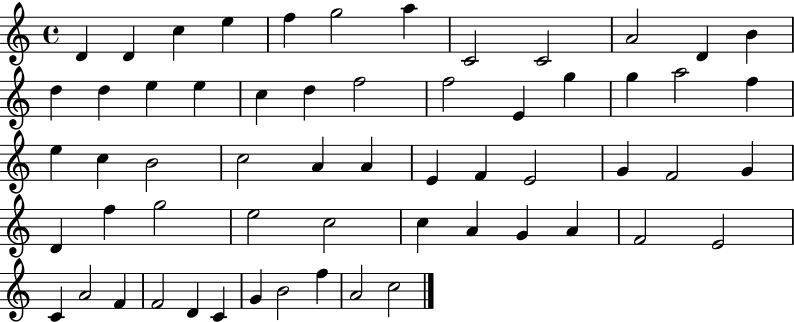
X:1
T:
M:C
L:1/8
K:C
D2 D2 c2 e2 | f2 g4 a2 | C4 C4 | A4 D2 B2 |
d2 d2 e2 e2 | c2 d2 f4 | f4 E2 g2 | g2 a4 f2 |
e2 c2 B4 | c4 A2 A2 | E2 F2 E4 | G2 F4 G2 |
D2 f2 g4 | e4 c4 | c2 A2 G2 A2 | F4 E4 |
C2 A4 F2 | F4 D2 C2 | G2 B4 f2 | A4 c4 |]